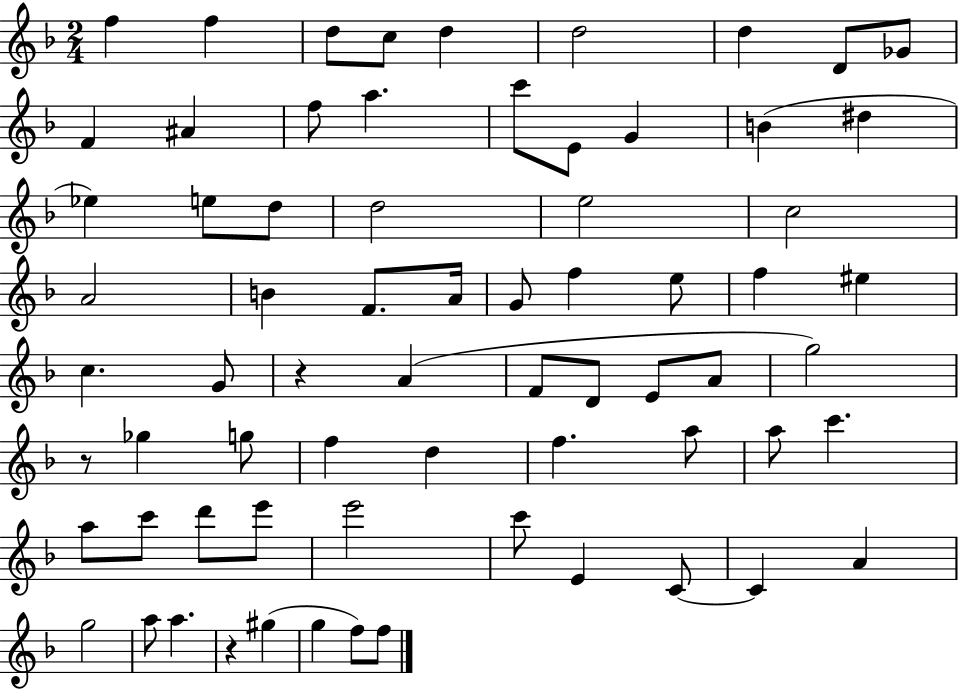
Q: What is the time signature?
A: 2/4